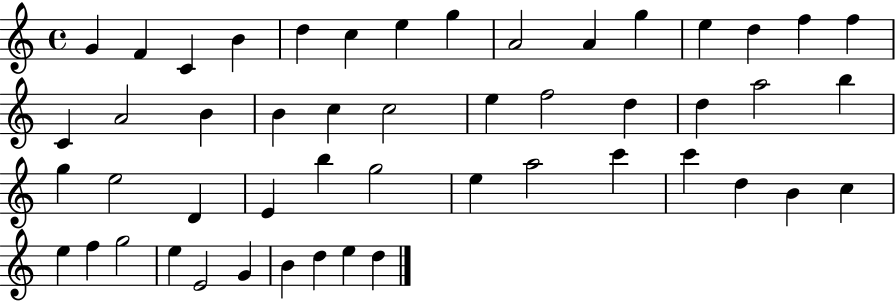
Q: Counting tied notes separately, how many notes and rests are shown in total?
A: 50